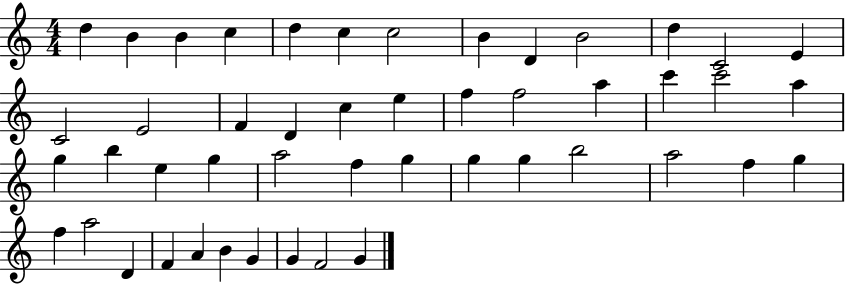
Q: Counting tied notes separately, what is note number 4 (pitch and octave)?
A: C5